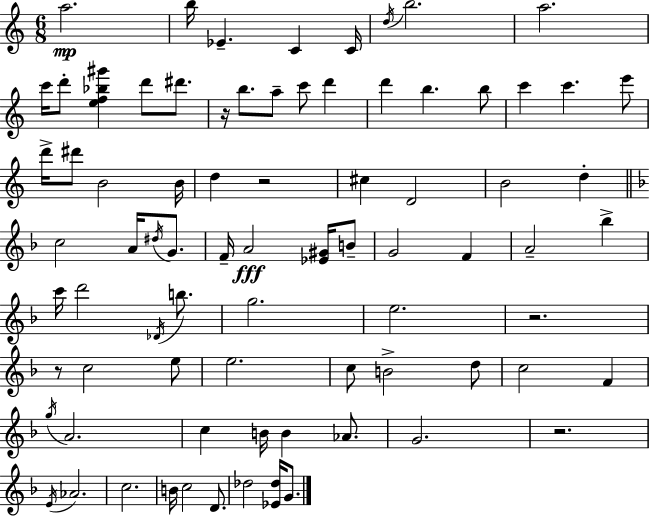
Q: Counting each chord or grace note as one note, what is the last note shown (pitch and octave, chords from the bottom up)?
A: G4